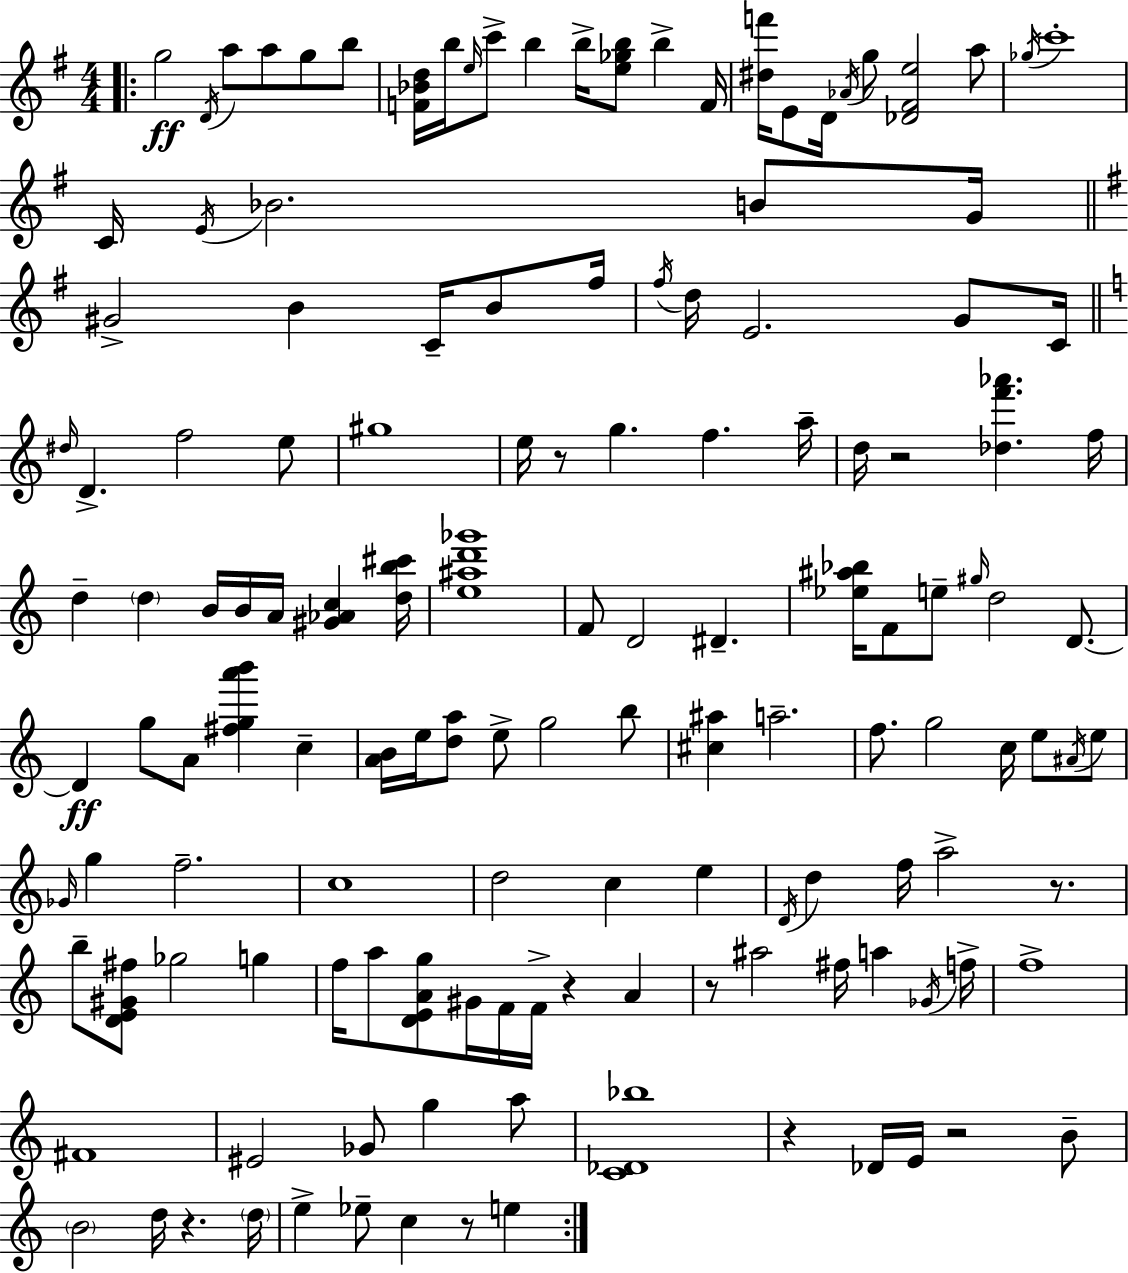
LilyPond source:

{
  \clef treble
  \numericTimeSignature
  \time 4/4
  \key g \major
  \repeat volta 2 { \bar ".|:" g''2\ff \acciaccatura { d'16 } a''8 a''8 g''8 b''8 | <f' bes' d''>16 b''16 \grace { e''16 } c'''8-> b''4 b''16-> <e'' ges'' b''>8 b''4-> f'16 | <dis'' f'''>16 e'8 d'16 \acciaccatura { aes'16 } g''8 <des' fis' e''>2 a''8 | \acciaccatura { ges''16 } c'''1-. | \break c'16 \acciaccatura { e'16 } bes'2. b'8 g'16 | \bar "||" \break \key e \minor gis'2-> b'4 c'16-- b'8 fis''16 | \acciaccatura { fis''16 } d''16 e'2. g'8 c'16 | \bar "||" \break \key a \minor \grace { dis''16 } d'4.-> f''2 e''8 | gis''1 | e''16 r8 g''4. f''4. a''16-- | d''16 r2 <des'' f''' aes'''>4. f''16 | \break d''4-- \parenthesize d''4 b'16 b'16 a'16 <gis' aes' c''>4 <d'' b'' cis'''>16 | <e'' ais'' d''' ges'''>1 | f'8 d'2 dis'4.-- | <ees'' ais'' bes''>16 f'8 e''8-- \grace { gis''16 } d''2 d'8.~ | \break d'4\ff g''8 a'8 <fis'' g'' a''' b'''>4 c''4-- | <a' b'>16 e''16 <d'' a''>8 e''8-> g''2 b''8 | <cis'' ais''>4 a''2.-- | f''8. g''2 c''16 e''8 \acciaccatura { ais'16 } e''8 | \break \grace { ges'16 } g''4 f''2.-- | c''1 | d''2 c''4 e''4 | \acciaccatura { d'16 } d''4 f''16 a''2-> r8. | \break b''8-- <d' e' gis' fis''>8 ges''2 g''4 | f''16 a''8 <d' e' a' g''>8 gis'16 f'16 f'16-> r4 a'4 | r8 ais''2 fis''16 a''4 \acciaccatura { ges'16 } f''16-> | f''1-> | \break fis'1 | eis'2 ges'8 g''4 a''8 | <c' des' bes''>1 | r4 des'16 e'16 r2 b'8-- | \break \parenthesize b'2 d''16 r4. \parenthesize d''16 | e''4-> ees''8-- c''4 r8 e''4 | }
}